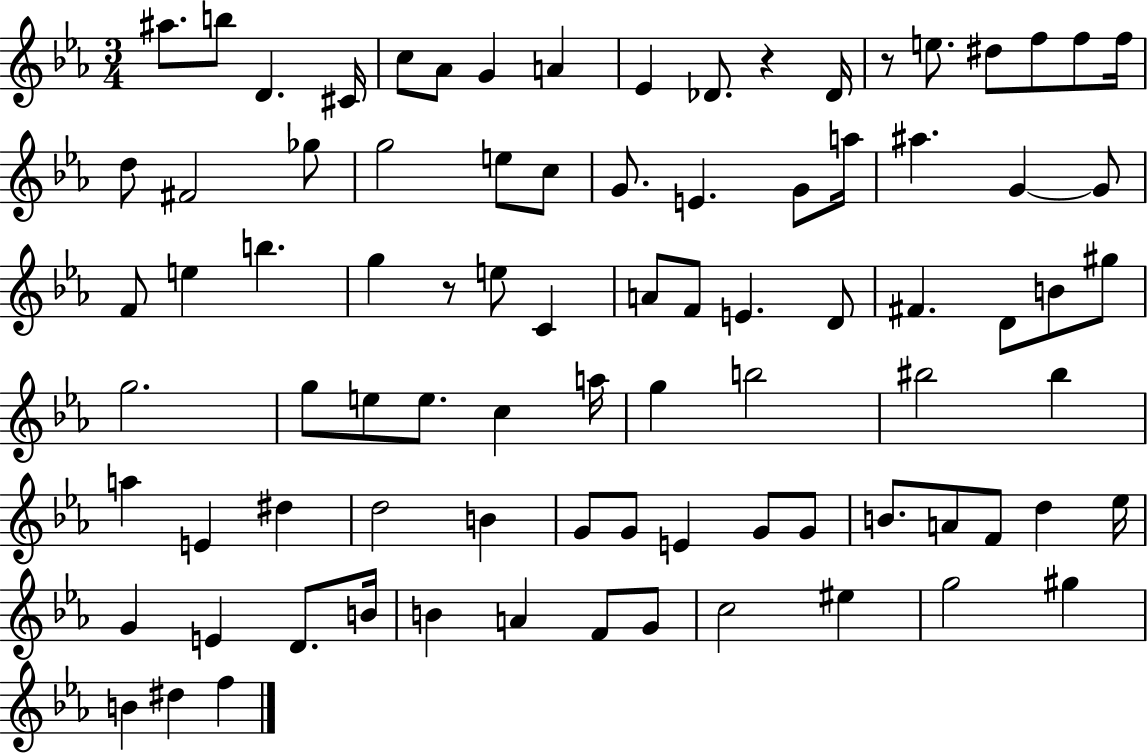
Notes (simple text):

A#5/e. B5/e D4/q. C#4/s C5/e Ab4/e G4/q A4/q Eb4/q Db4/e. R/q Db4/s R/e E5/e. D#5/e F5/e F5/e F5/s D5/e F#4/h Gb5/e G5/h E5/e C5/e G4/e. E4/q. G4/e A5/s A#5/q. G4/q G4/e F4/e E5/q B5/q. G5/q R/e E5/e C4/q A4/e F4/e E4/q. D4/e F#4/q. D4/e B4/e G#5/e G5/h. G5/e E5/e E5/e. C5/q A5/s G5/q B5/h B#5/h B#5/q A5/q E4/q D#5/q D5/h B4/q G4/e G4/e E4/q G4/e G4/e B4/e. A4/e F4/e D5/q Eb5/s G4/q E4/q D4/e. B4/s B4/q A4/q F4/e G4/e C5/h E#5/q G5/h G#5/q B4/q D#5/q F5/q